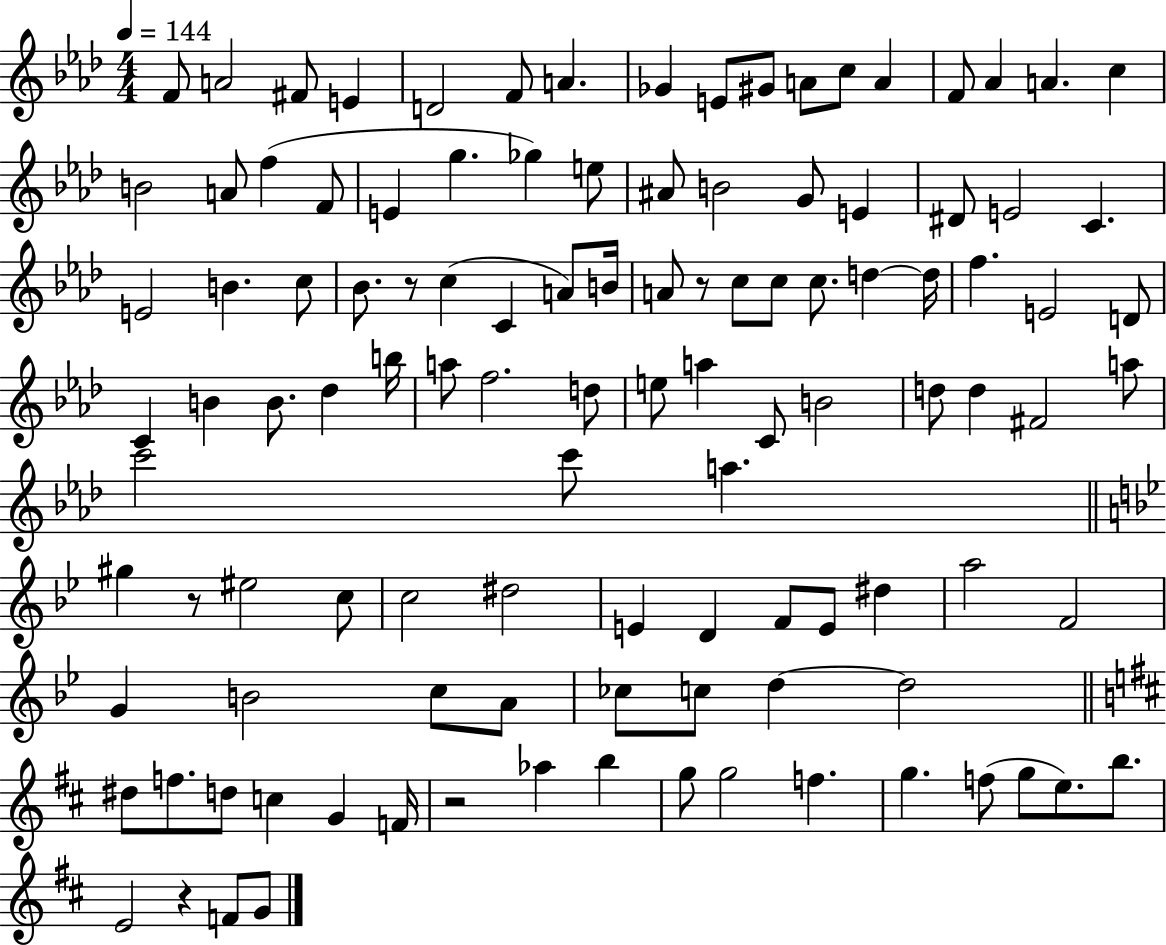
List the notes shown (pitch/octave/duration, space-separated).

F4/e A4/h F#4/e E4/q D4/h F4/e A4/q. Gb4/q E4/e G#4/e A4/e C5/e A4/q F4/e Ab4/q A4/q. C5/q B4/h A4/e F5/q F4/e E4/q G5/q. Gb5/q E5/e A#4/e B4/h G4/e E4/q D#4/e E4/h C4/q. E4/h B4/q. C5/e Bb4/e. R/e C5/q C4/q A4/e B4/s A4/e R/e C5/e C5/e C5/e. D5/q D5/s F5/q. E4/h D4/e C4/q B4/q B4/e. Db5/q B5/s A5/e F5/h. D5/e E5/e A5/q C4/e B4/h D5/e D5/q F#4/h A5/e C6/h C6/e A5/q. G#5/q R/e E#5/h C5/e C5/h D#5/h E4/q D4/q F4/e E4/e D#5/q A5/h F4/h G4/q B4/h C5/e A4/e Cb5/e C5/e D5/q D5/h D#5/e F5/e. D5/e C5/q G4/q F4/s R/h Ab5/q B5/q G5/e G5/h F5/q. G5/q. F5/e G5/e E5/e. B5/e. E4/h R/q F4/e G4/e